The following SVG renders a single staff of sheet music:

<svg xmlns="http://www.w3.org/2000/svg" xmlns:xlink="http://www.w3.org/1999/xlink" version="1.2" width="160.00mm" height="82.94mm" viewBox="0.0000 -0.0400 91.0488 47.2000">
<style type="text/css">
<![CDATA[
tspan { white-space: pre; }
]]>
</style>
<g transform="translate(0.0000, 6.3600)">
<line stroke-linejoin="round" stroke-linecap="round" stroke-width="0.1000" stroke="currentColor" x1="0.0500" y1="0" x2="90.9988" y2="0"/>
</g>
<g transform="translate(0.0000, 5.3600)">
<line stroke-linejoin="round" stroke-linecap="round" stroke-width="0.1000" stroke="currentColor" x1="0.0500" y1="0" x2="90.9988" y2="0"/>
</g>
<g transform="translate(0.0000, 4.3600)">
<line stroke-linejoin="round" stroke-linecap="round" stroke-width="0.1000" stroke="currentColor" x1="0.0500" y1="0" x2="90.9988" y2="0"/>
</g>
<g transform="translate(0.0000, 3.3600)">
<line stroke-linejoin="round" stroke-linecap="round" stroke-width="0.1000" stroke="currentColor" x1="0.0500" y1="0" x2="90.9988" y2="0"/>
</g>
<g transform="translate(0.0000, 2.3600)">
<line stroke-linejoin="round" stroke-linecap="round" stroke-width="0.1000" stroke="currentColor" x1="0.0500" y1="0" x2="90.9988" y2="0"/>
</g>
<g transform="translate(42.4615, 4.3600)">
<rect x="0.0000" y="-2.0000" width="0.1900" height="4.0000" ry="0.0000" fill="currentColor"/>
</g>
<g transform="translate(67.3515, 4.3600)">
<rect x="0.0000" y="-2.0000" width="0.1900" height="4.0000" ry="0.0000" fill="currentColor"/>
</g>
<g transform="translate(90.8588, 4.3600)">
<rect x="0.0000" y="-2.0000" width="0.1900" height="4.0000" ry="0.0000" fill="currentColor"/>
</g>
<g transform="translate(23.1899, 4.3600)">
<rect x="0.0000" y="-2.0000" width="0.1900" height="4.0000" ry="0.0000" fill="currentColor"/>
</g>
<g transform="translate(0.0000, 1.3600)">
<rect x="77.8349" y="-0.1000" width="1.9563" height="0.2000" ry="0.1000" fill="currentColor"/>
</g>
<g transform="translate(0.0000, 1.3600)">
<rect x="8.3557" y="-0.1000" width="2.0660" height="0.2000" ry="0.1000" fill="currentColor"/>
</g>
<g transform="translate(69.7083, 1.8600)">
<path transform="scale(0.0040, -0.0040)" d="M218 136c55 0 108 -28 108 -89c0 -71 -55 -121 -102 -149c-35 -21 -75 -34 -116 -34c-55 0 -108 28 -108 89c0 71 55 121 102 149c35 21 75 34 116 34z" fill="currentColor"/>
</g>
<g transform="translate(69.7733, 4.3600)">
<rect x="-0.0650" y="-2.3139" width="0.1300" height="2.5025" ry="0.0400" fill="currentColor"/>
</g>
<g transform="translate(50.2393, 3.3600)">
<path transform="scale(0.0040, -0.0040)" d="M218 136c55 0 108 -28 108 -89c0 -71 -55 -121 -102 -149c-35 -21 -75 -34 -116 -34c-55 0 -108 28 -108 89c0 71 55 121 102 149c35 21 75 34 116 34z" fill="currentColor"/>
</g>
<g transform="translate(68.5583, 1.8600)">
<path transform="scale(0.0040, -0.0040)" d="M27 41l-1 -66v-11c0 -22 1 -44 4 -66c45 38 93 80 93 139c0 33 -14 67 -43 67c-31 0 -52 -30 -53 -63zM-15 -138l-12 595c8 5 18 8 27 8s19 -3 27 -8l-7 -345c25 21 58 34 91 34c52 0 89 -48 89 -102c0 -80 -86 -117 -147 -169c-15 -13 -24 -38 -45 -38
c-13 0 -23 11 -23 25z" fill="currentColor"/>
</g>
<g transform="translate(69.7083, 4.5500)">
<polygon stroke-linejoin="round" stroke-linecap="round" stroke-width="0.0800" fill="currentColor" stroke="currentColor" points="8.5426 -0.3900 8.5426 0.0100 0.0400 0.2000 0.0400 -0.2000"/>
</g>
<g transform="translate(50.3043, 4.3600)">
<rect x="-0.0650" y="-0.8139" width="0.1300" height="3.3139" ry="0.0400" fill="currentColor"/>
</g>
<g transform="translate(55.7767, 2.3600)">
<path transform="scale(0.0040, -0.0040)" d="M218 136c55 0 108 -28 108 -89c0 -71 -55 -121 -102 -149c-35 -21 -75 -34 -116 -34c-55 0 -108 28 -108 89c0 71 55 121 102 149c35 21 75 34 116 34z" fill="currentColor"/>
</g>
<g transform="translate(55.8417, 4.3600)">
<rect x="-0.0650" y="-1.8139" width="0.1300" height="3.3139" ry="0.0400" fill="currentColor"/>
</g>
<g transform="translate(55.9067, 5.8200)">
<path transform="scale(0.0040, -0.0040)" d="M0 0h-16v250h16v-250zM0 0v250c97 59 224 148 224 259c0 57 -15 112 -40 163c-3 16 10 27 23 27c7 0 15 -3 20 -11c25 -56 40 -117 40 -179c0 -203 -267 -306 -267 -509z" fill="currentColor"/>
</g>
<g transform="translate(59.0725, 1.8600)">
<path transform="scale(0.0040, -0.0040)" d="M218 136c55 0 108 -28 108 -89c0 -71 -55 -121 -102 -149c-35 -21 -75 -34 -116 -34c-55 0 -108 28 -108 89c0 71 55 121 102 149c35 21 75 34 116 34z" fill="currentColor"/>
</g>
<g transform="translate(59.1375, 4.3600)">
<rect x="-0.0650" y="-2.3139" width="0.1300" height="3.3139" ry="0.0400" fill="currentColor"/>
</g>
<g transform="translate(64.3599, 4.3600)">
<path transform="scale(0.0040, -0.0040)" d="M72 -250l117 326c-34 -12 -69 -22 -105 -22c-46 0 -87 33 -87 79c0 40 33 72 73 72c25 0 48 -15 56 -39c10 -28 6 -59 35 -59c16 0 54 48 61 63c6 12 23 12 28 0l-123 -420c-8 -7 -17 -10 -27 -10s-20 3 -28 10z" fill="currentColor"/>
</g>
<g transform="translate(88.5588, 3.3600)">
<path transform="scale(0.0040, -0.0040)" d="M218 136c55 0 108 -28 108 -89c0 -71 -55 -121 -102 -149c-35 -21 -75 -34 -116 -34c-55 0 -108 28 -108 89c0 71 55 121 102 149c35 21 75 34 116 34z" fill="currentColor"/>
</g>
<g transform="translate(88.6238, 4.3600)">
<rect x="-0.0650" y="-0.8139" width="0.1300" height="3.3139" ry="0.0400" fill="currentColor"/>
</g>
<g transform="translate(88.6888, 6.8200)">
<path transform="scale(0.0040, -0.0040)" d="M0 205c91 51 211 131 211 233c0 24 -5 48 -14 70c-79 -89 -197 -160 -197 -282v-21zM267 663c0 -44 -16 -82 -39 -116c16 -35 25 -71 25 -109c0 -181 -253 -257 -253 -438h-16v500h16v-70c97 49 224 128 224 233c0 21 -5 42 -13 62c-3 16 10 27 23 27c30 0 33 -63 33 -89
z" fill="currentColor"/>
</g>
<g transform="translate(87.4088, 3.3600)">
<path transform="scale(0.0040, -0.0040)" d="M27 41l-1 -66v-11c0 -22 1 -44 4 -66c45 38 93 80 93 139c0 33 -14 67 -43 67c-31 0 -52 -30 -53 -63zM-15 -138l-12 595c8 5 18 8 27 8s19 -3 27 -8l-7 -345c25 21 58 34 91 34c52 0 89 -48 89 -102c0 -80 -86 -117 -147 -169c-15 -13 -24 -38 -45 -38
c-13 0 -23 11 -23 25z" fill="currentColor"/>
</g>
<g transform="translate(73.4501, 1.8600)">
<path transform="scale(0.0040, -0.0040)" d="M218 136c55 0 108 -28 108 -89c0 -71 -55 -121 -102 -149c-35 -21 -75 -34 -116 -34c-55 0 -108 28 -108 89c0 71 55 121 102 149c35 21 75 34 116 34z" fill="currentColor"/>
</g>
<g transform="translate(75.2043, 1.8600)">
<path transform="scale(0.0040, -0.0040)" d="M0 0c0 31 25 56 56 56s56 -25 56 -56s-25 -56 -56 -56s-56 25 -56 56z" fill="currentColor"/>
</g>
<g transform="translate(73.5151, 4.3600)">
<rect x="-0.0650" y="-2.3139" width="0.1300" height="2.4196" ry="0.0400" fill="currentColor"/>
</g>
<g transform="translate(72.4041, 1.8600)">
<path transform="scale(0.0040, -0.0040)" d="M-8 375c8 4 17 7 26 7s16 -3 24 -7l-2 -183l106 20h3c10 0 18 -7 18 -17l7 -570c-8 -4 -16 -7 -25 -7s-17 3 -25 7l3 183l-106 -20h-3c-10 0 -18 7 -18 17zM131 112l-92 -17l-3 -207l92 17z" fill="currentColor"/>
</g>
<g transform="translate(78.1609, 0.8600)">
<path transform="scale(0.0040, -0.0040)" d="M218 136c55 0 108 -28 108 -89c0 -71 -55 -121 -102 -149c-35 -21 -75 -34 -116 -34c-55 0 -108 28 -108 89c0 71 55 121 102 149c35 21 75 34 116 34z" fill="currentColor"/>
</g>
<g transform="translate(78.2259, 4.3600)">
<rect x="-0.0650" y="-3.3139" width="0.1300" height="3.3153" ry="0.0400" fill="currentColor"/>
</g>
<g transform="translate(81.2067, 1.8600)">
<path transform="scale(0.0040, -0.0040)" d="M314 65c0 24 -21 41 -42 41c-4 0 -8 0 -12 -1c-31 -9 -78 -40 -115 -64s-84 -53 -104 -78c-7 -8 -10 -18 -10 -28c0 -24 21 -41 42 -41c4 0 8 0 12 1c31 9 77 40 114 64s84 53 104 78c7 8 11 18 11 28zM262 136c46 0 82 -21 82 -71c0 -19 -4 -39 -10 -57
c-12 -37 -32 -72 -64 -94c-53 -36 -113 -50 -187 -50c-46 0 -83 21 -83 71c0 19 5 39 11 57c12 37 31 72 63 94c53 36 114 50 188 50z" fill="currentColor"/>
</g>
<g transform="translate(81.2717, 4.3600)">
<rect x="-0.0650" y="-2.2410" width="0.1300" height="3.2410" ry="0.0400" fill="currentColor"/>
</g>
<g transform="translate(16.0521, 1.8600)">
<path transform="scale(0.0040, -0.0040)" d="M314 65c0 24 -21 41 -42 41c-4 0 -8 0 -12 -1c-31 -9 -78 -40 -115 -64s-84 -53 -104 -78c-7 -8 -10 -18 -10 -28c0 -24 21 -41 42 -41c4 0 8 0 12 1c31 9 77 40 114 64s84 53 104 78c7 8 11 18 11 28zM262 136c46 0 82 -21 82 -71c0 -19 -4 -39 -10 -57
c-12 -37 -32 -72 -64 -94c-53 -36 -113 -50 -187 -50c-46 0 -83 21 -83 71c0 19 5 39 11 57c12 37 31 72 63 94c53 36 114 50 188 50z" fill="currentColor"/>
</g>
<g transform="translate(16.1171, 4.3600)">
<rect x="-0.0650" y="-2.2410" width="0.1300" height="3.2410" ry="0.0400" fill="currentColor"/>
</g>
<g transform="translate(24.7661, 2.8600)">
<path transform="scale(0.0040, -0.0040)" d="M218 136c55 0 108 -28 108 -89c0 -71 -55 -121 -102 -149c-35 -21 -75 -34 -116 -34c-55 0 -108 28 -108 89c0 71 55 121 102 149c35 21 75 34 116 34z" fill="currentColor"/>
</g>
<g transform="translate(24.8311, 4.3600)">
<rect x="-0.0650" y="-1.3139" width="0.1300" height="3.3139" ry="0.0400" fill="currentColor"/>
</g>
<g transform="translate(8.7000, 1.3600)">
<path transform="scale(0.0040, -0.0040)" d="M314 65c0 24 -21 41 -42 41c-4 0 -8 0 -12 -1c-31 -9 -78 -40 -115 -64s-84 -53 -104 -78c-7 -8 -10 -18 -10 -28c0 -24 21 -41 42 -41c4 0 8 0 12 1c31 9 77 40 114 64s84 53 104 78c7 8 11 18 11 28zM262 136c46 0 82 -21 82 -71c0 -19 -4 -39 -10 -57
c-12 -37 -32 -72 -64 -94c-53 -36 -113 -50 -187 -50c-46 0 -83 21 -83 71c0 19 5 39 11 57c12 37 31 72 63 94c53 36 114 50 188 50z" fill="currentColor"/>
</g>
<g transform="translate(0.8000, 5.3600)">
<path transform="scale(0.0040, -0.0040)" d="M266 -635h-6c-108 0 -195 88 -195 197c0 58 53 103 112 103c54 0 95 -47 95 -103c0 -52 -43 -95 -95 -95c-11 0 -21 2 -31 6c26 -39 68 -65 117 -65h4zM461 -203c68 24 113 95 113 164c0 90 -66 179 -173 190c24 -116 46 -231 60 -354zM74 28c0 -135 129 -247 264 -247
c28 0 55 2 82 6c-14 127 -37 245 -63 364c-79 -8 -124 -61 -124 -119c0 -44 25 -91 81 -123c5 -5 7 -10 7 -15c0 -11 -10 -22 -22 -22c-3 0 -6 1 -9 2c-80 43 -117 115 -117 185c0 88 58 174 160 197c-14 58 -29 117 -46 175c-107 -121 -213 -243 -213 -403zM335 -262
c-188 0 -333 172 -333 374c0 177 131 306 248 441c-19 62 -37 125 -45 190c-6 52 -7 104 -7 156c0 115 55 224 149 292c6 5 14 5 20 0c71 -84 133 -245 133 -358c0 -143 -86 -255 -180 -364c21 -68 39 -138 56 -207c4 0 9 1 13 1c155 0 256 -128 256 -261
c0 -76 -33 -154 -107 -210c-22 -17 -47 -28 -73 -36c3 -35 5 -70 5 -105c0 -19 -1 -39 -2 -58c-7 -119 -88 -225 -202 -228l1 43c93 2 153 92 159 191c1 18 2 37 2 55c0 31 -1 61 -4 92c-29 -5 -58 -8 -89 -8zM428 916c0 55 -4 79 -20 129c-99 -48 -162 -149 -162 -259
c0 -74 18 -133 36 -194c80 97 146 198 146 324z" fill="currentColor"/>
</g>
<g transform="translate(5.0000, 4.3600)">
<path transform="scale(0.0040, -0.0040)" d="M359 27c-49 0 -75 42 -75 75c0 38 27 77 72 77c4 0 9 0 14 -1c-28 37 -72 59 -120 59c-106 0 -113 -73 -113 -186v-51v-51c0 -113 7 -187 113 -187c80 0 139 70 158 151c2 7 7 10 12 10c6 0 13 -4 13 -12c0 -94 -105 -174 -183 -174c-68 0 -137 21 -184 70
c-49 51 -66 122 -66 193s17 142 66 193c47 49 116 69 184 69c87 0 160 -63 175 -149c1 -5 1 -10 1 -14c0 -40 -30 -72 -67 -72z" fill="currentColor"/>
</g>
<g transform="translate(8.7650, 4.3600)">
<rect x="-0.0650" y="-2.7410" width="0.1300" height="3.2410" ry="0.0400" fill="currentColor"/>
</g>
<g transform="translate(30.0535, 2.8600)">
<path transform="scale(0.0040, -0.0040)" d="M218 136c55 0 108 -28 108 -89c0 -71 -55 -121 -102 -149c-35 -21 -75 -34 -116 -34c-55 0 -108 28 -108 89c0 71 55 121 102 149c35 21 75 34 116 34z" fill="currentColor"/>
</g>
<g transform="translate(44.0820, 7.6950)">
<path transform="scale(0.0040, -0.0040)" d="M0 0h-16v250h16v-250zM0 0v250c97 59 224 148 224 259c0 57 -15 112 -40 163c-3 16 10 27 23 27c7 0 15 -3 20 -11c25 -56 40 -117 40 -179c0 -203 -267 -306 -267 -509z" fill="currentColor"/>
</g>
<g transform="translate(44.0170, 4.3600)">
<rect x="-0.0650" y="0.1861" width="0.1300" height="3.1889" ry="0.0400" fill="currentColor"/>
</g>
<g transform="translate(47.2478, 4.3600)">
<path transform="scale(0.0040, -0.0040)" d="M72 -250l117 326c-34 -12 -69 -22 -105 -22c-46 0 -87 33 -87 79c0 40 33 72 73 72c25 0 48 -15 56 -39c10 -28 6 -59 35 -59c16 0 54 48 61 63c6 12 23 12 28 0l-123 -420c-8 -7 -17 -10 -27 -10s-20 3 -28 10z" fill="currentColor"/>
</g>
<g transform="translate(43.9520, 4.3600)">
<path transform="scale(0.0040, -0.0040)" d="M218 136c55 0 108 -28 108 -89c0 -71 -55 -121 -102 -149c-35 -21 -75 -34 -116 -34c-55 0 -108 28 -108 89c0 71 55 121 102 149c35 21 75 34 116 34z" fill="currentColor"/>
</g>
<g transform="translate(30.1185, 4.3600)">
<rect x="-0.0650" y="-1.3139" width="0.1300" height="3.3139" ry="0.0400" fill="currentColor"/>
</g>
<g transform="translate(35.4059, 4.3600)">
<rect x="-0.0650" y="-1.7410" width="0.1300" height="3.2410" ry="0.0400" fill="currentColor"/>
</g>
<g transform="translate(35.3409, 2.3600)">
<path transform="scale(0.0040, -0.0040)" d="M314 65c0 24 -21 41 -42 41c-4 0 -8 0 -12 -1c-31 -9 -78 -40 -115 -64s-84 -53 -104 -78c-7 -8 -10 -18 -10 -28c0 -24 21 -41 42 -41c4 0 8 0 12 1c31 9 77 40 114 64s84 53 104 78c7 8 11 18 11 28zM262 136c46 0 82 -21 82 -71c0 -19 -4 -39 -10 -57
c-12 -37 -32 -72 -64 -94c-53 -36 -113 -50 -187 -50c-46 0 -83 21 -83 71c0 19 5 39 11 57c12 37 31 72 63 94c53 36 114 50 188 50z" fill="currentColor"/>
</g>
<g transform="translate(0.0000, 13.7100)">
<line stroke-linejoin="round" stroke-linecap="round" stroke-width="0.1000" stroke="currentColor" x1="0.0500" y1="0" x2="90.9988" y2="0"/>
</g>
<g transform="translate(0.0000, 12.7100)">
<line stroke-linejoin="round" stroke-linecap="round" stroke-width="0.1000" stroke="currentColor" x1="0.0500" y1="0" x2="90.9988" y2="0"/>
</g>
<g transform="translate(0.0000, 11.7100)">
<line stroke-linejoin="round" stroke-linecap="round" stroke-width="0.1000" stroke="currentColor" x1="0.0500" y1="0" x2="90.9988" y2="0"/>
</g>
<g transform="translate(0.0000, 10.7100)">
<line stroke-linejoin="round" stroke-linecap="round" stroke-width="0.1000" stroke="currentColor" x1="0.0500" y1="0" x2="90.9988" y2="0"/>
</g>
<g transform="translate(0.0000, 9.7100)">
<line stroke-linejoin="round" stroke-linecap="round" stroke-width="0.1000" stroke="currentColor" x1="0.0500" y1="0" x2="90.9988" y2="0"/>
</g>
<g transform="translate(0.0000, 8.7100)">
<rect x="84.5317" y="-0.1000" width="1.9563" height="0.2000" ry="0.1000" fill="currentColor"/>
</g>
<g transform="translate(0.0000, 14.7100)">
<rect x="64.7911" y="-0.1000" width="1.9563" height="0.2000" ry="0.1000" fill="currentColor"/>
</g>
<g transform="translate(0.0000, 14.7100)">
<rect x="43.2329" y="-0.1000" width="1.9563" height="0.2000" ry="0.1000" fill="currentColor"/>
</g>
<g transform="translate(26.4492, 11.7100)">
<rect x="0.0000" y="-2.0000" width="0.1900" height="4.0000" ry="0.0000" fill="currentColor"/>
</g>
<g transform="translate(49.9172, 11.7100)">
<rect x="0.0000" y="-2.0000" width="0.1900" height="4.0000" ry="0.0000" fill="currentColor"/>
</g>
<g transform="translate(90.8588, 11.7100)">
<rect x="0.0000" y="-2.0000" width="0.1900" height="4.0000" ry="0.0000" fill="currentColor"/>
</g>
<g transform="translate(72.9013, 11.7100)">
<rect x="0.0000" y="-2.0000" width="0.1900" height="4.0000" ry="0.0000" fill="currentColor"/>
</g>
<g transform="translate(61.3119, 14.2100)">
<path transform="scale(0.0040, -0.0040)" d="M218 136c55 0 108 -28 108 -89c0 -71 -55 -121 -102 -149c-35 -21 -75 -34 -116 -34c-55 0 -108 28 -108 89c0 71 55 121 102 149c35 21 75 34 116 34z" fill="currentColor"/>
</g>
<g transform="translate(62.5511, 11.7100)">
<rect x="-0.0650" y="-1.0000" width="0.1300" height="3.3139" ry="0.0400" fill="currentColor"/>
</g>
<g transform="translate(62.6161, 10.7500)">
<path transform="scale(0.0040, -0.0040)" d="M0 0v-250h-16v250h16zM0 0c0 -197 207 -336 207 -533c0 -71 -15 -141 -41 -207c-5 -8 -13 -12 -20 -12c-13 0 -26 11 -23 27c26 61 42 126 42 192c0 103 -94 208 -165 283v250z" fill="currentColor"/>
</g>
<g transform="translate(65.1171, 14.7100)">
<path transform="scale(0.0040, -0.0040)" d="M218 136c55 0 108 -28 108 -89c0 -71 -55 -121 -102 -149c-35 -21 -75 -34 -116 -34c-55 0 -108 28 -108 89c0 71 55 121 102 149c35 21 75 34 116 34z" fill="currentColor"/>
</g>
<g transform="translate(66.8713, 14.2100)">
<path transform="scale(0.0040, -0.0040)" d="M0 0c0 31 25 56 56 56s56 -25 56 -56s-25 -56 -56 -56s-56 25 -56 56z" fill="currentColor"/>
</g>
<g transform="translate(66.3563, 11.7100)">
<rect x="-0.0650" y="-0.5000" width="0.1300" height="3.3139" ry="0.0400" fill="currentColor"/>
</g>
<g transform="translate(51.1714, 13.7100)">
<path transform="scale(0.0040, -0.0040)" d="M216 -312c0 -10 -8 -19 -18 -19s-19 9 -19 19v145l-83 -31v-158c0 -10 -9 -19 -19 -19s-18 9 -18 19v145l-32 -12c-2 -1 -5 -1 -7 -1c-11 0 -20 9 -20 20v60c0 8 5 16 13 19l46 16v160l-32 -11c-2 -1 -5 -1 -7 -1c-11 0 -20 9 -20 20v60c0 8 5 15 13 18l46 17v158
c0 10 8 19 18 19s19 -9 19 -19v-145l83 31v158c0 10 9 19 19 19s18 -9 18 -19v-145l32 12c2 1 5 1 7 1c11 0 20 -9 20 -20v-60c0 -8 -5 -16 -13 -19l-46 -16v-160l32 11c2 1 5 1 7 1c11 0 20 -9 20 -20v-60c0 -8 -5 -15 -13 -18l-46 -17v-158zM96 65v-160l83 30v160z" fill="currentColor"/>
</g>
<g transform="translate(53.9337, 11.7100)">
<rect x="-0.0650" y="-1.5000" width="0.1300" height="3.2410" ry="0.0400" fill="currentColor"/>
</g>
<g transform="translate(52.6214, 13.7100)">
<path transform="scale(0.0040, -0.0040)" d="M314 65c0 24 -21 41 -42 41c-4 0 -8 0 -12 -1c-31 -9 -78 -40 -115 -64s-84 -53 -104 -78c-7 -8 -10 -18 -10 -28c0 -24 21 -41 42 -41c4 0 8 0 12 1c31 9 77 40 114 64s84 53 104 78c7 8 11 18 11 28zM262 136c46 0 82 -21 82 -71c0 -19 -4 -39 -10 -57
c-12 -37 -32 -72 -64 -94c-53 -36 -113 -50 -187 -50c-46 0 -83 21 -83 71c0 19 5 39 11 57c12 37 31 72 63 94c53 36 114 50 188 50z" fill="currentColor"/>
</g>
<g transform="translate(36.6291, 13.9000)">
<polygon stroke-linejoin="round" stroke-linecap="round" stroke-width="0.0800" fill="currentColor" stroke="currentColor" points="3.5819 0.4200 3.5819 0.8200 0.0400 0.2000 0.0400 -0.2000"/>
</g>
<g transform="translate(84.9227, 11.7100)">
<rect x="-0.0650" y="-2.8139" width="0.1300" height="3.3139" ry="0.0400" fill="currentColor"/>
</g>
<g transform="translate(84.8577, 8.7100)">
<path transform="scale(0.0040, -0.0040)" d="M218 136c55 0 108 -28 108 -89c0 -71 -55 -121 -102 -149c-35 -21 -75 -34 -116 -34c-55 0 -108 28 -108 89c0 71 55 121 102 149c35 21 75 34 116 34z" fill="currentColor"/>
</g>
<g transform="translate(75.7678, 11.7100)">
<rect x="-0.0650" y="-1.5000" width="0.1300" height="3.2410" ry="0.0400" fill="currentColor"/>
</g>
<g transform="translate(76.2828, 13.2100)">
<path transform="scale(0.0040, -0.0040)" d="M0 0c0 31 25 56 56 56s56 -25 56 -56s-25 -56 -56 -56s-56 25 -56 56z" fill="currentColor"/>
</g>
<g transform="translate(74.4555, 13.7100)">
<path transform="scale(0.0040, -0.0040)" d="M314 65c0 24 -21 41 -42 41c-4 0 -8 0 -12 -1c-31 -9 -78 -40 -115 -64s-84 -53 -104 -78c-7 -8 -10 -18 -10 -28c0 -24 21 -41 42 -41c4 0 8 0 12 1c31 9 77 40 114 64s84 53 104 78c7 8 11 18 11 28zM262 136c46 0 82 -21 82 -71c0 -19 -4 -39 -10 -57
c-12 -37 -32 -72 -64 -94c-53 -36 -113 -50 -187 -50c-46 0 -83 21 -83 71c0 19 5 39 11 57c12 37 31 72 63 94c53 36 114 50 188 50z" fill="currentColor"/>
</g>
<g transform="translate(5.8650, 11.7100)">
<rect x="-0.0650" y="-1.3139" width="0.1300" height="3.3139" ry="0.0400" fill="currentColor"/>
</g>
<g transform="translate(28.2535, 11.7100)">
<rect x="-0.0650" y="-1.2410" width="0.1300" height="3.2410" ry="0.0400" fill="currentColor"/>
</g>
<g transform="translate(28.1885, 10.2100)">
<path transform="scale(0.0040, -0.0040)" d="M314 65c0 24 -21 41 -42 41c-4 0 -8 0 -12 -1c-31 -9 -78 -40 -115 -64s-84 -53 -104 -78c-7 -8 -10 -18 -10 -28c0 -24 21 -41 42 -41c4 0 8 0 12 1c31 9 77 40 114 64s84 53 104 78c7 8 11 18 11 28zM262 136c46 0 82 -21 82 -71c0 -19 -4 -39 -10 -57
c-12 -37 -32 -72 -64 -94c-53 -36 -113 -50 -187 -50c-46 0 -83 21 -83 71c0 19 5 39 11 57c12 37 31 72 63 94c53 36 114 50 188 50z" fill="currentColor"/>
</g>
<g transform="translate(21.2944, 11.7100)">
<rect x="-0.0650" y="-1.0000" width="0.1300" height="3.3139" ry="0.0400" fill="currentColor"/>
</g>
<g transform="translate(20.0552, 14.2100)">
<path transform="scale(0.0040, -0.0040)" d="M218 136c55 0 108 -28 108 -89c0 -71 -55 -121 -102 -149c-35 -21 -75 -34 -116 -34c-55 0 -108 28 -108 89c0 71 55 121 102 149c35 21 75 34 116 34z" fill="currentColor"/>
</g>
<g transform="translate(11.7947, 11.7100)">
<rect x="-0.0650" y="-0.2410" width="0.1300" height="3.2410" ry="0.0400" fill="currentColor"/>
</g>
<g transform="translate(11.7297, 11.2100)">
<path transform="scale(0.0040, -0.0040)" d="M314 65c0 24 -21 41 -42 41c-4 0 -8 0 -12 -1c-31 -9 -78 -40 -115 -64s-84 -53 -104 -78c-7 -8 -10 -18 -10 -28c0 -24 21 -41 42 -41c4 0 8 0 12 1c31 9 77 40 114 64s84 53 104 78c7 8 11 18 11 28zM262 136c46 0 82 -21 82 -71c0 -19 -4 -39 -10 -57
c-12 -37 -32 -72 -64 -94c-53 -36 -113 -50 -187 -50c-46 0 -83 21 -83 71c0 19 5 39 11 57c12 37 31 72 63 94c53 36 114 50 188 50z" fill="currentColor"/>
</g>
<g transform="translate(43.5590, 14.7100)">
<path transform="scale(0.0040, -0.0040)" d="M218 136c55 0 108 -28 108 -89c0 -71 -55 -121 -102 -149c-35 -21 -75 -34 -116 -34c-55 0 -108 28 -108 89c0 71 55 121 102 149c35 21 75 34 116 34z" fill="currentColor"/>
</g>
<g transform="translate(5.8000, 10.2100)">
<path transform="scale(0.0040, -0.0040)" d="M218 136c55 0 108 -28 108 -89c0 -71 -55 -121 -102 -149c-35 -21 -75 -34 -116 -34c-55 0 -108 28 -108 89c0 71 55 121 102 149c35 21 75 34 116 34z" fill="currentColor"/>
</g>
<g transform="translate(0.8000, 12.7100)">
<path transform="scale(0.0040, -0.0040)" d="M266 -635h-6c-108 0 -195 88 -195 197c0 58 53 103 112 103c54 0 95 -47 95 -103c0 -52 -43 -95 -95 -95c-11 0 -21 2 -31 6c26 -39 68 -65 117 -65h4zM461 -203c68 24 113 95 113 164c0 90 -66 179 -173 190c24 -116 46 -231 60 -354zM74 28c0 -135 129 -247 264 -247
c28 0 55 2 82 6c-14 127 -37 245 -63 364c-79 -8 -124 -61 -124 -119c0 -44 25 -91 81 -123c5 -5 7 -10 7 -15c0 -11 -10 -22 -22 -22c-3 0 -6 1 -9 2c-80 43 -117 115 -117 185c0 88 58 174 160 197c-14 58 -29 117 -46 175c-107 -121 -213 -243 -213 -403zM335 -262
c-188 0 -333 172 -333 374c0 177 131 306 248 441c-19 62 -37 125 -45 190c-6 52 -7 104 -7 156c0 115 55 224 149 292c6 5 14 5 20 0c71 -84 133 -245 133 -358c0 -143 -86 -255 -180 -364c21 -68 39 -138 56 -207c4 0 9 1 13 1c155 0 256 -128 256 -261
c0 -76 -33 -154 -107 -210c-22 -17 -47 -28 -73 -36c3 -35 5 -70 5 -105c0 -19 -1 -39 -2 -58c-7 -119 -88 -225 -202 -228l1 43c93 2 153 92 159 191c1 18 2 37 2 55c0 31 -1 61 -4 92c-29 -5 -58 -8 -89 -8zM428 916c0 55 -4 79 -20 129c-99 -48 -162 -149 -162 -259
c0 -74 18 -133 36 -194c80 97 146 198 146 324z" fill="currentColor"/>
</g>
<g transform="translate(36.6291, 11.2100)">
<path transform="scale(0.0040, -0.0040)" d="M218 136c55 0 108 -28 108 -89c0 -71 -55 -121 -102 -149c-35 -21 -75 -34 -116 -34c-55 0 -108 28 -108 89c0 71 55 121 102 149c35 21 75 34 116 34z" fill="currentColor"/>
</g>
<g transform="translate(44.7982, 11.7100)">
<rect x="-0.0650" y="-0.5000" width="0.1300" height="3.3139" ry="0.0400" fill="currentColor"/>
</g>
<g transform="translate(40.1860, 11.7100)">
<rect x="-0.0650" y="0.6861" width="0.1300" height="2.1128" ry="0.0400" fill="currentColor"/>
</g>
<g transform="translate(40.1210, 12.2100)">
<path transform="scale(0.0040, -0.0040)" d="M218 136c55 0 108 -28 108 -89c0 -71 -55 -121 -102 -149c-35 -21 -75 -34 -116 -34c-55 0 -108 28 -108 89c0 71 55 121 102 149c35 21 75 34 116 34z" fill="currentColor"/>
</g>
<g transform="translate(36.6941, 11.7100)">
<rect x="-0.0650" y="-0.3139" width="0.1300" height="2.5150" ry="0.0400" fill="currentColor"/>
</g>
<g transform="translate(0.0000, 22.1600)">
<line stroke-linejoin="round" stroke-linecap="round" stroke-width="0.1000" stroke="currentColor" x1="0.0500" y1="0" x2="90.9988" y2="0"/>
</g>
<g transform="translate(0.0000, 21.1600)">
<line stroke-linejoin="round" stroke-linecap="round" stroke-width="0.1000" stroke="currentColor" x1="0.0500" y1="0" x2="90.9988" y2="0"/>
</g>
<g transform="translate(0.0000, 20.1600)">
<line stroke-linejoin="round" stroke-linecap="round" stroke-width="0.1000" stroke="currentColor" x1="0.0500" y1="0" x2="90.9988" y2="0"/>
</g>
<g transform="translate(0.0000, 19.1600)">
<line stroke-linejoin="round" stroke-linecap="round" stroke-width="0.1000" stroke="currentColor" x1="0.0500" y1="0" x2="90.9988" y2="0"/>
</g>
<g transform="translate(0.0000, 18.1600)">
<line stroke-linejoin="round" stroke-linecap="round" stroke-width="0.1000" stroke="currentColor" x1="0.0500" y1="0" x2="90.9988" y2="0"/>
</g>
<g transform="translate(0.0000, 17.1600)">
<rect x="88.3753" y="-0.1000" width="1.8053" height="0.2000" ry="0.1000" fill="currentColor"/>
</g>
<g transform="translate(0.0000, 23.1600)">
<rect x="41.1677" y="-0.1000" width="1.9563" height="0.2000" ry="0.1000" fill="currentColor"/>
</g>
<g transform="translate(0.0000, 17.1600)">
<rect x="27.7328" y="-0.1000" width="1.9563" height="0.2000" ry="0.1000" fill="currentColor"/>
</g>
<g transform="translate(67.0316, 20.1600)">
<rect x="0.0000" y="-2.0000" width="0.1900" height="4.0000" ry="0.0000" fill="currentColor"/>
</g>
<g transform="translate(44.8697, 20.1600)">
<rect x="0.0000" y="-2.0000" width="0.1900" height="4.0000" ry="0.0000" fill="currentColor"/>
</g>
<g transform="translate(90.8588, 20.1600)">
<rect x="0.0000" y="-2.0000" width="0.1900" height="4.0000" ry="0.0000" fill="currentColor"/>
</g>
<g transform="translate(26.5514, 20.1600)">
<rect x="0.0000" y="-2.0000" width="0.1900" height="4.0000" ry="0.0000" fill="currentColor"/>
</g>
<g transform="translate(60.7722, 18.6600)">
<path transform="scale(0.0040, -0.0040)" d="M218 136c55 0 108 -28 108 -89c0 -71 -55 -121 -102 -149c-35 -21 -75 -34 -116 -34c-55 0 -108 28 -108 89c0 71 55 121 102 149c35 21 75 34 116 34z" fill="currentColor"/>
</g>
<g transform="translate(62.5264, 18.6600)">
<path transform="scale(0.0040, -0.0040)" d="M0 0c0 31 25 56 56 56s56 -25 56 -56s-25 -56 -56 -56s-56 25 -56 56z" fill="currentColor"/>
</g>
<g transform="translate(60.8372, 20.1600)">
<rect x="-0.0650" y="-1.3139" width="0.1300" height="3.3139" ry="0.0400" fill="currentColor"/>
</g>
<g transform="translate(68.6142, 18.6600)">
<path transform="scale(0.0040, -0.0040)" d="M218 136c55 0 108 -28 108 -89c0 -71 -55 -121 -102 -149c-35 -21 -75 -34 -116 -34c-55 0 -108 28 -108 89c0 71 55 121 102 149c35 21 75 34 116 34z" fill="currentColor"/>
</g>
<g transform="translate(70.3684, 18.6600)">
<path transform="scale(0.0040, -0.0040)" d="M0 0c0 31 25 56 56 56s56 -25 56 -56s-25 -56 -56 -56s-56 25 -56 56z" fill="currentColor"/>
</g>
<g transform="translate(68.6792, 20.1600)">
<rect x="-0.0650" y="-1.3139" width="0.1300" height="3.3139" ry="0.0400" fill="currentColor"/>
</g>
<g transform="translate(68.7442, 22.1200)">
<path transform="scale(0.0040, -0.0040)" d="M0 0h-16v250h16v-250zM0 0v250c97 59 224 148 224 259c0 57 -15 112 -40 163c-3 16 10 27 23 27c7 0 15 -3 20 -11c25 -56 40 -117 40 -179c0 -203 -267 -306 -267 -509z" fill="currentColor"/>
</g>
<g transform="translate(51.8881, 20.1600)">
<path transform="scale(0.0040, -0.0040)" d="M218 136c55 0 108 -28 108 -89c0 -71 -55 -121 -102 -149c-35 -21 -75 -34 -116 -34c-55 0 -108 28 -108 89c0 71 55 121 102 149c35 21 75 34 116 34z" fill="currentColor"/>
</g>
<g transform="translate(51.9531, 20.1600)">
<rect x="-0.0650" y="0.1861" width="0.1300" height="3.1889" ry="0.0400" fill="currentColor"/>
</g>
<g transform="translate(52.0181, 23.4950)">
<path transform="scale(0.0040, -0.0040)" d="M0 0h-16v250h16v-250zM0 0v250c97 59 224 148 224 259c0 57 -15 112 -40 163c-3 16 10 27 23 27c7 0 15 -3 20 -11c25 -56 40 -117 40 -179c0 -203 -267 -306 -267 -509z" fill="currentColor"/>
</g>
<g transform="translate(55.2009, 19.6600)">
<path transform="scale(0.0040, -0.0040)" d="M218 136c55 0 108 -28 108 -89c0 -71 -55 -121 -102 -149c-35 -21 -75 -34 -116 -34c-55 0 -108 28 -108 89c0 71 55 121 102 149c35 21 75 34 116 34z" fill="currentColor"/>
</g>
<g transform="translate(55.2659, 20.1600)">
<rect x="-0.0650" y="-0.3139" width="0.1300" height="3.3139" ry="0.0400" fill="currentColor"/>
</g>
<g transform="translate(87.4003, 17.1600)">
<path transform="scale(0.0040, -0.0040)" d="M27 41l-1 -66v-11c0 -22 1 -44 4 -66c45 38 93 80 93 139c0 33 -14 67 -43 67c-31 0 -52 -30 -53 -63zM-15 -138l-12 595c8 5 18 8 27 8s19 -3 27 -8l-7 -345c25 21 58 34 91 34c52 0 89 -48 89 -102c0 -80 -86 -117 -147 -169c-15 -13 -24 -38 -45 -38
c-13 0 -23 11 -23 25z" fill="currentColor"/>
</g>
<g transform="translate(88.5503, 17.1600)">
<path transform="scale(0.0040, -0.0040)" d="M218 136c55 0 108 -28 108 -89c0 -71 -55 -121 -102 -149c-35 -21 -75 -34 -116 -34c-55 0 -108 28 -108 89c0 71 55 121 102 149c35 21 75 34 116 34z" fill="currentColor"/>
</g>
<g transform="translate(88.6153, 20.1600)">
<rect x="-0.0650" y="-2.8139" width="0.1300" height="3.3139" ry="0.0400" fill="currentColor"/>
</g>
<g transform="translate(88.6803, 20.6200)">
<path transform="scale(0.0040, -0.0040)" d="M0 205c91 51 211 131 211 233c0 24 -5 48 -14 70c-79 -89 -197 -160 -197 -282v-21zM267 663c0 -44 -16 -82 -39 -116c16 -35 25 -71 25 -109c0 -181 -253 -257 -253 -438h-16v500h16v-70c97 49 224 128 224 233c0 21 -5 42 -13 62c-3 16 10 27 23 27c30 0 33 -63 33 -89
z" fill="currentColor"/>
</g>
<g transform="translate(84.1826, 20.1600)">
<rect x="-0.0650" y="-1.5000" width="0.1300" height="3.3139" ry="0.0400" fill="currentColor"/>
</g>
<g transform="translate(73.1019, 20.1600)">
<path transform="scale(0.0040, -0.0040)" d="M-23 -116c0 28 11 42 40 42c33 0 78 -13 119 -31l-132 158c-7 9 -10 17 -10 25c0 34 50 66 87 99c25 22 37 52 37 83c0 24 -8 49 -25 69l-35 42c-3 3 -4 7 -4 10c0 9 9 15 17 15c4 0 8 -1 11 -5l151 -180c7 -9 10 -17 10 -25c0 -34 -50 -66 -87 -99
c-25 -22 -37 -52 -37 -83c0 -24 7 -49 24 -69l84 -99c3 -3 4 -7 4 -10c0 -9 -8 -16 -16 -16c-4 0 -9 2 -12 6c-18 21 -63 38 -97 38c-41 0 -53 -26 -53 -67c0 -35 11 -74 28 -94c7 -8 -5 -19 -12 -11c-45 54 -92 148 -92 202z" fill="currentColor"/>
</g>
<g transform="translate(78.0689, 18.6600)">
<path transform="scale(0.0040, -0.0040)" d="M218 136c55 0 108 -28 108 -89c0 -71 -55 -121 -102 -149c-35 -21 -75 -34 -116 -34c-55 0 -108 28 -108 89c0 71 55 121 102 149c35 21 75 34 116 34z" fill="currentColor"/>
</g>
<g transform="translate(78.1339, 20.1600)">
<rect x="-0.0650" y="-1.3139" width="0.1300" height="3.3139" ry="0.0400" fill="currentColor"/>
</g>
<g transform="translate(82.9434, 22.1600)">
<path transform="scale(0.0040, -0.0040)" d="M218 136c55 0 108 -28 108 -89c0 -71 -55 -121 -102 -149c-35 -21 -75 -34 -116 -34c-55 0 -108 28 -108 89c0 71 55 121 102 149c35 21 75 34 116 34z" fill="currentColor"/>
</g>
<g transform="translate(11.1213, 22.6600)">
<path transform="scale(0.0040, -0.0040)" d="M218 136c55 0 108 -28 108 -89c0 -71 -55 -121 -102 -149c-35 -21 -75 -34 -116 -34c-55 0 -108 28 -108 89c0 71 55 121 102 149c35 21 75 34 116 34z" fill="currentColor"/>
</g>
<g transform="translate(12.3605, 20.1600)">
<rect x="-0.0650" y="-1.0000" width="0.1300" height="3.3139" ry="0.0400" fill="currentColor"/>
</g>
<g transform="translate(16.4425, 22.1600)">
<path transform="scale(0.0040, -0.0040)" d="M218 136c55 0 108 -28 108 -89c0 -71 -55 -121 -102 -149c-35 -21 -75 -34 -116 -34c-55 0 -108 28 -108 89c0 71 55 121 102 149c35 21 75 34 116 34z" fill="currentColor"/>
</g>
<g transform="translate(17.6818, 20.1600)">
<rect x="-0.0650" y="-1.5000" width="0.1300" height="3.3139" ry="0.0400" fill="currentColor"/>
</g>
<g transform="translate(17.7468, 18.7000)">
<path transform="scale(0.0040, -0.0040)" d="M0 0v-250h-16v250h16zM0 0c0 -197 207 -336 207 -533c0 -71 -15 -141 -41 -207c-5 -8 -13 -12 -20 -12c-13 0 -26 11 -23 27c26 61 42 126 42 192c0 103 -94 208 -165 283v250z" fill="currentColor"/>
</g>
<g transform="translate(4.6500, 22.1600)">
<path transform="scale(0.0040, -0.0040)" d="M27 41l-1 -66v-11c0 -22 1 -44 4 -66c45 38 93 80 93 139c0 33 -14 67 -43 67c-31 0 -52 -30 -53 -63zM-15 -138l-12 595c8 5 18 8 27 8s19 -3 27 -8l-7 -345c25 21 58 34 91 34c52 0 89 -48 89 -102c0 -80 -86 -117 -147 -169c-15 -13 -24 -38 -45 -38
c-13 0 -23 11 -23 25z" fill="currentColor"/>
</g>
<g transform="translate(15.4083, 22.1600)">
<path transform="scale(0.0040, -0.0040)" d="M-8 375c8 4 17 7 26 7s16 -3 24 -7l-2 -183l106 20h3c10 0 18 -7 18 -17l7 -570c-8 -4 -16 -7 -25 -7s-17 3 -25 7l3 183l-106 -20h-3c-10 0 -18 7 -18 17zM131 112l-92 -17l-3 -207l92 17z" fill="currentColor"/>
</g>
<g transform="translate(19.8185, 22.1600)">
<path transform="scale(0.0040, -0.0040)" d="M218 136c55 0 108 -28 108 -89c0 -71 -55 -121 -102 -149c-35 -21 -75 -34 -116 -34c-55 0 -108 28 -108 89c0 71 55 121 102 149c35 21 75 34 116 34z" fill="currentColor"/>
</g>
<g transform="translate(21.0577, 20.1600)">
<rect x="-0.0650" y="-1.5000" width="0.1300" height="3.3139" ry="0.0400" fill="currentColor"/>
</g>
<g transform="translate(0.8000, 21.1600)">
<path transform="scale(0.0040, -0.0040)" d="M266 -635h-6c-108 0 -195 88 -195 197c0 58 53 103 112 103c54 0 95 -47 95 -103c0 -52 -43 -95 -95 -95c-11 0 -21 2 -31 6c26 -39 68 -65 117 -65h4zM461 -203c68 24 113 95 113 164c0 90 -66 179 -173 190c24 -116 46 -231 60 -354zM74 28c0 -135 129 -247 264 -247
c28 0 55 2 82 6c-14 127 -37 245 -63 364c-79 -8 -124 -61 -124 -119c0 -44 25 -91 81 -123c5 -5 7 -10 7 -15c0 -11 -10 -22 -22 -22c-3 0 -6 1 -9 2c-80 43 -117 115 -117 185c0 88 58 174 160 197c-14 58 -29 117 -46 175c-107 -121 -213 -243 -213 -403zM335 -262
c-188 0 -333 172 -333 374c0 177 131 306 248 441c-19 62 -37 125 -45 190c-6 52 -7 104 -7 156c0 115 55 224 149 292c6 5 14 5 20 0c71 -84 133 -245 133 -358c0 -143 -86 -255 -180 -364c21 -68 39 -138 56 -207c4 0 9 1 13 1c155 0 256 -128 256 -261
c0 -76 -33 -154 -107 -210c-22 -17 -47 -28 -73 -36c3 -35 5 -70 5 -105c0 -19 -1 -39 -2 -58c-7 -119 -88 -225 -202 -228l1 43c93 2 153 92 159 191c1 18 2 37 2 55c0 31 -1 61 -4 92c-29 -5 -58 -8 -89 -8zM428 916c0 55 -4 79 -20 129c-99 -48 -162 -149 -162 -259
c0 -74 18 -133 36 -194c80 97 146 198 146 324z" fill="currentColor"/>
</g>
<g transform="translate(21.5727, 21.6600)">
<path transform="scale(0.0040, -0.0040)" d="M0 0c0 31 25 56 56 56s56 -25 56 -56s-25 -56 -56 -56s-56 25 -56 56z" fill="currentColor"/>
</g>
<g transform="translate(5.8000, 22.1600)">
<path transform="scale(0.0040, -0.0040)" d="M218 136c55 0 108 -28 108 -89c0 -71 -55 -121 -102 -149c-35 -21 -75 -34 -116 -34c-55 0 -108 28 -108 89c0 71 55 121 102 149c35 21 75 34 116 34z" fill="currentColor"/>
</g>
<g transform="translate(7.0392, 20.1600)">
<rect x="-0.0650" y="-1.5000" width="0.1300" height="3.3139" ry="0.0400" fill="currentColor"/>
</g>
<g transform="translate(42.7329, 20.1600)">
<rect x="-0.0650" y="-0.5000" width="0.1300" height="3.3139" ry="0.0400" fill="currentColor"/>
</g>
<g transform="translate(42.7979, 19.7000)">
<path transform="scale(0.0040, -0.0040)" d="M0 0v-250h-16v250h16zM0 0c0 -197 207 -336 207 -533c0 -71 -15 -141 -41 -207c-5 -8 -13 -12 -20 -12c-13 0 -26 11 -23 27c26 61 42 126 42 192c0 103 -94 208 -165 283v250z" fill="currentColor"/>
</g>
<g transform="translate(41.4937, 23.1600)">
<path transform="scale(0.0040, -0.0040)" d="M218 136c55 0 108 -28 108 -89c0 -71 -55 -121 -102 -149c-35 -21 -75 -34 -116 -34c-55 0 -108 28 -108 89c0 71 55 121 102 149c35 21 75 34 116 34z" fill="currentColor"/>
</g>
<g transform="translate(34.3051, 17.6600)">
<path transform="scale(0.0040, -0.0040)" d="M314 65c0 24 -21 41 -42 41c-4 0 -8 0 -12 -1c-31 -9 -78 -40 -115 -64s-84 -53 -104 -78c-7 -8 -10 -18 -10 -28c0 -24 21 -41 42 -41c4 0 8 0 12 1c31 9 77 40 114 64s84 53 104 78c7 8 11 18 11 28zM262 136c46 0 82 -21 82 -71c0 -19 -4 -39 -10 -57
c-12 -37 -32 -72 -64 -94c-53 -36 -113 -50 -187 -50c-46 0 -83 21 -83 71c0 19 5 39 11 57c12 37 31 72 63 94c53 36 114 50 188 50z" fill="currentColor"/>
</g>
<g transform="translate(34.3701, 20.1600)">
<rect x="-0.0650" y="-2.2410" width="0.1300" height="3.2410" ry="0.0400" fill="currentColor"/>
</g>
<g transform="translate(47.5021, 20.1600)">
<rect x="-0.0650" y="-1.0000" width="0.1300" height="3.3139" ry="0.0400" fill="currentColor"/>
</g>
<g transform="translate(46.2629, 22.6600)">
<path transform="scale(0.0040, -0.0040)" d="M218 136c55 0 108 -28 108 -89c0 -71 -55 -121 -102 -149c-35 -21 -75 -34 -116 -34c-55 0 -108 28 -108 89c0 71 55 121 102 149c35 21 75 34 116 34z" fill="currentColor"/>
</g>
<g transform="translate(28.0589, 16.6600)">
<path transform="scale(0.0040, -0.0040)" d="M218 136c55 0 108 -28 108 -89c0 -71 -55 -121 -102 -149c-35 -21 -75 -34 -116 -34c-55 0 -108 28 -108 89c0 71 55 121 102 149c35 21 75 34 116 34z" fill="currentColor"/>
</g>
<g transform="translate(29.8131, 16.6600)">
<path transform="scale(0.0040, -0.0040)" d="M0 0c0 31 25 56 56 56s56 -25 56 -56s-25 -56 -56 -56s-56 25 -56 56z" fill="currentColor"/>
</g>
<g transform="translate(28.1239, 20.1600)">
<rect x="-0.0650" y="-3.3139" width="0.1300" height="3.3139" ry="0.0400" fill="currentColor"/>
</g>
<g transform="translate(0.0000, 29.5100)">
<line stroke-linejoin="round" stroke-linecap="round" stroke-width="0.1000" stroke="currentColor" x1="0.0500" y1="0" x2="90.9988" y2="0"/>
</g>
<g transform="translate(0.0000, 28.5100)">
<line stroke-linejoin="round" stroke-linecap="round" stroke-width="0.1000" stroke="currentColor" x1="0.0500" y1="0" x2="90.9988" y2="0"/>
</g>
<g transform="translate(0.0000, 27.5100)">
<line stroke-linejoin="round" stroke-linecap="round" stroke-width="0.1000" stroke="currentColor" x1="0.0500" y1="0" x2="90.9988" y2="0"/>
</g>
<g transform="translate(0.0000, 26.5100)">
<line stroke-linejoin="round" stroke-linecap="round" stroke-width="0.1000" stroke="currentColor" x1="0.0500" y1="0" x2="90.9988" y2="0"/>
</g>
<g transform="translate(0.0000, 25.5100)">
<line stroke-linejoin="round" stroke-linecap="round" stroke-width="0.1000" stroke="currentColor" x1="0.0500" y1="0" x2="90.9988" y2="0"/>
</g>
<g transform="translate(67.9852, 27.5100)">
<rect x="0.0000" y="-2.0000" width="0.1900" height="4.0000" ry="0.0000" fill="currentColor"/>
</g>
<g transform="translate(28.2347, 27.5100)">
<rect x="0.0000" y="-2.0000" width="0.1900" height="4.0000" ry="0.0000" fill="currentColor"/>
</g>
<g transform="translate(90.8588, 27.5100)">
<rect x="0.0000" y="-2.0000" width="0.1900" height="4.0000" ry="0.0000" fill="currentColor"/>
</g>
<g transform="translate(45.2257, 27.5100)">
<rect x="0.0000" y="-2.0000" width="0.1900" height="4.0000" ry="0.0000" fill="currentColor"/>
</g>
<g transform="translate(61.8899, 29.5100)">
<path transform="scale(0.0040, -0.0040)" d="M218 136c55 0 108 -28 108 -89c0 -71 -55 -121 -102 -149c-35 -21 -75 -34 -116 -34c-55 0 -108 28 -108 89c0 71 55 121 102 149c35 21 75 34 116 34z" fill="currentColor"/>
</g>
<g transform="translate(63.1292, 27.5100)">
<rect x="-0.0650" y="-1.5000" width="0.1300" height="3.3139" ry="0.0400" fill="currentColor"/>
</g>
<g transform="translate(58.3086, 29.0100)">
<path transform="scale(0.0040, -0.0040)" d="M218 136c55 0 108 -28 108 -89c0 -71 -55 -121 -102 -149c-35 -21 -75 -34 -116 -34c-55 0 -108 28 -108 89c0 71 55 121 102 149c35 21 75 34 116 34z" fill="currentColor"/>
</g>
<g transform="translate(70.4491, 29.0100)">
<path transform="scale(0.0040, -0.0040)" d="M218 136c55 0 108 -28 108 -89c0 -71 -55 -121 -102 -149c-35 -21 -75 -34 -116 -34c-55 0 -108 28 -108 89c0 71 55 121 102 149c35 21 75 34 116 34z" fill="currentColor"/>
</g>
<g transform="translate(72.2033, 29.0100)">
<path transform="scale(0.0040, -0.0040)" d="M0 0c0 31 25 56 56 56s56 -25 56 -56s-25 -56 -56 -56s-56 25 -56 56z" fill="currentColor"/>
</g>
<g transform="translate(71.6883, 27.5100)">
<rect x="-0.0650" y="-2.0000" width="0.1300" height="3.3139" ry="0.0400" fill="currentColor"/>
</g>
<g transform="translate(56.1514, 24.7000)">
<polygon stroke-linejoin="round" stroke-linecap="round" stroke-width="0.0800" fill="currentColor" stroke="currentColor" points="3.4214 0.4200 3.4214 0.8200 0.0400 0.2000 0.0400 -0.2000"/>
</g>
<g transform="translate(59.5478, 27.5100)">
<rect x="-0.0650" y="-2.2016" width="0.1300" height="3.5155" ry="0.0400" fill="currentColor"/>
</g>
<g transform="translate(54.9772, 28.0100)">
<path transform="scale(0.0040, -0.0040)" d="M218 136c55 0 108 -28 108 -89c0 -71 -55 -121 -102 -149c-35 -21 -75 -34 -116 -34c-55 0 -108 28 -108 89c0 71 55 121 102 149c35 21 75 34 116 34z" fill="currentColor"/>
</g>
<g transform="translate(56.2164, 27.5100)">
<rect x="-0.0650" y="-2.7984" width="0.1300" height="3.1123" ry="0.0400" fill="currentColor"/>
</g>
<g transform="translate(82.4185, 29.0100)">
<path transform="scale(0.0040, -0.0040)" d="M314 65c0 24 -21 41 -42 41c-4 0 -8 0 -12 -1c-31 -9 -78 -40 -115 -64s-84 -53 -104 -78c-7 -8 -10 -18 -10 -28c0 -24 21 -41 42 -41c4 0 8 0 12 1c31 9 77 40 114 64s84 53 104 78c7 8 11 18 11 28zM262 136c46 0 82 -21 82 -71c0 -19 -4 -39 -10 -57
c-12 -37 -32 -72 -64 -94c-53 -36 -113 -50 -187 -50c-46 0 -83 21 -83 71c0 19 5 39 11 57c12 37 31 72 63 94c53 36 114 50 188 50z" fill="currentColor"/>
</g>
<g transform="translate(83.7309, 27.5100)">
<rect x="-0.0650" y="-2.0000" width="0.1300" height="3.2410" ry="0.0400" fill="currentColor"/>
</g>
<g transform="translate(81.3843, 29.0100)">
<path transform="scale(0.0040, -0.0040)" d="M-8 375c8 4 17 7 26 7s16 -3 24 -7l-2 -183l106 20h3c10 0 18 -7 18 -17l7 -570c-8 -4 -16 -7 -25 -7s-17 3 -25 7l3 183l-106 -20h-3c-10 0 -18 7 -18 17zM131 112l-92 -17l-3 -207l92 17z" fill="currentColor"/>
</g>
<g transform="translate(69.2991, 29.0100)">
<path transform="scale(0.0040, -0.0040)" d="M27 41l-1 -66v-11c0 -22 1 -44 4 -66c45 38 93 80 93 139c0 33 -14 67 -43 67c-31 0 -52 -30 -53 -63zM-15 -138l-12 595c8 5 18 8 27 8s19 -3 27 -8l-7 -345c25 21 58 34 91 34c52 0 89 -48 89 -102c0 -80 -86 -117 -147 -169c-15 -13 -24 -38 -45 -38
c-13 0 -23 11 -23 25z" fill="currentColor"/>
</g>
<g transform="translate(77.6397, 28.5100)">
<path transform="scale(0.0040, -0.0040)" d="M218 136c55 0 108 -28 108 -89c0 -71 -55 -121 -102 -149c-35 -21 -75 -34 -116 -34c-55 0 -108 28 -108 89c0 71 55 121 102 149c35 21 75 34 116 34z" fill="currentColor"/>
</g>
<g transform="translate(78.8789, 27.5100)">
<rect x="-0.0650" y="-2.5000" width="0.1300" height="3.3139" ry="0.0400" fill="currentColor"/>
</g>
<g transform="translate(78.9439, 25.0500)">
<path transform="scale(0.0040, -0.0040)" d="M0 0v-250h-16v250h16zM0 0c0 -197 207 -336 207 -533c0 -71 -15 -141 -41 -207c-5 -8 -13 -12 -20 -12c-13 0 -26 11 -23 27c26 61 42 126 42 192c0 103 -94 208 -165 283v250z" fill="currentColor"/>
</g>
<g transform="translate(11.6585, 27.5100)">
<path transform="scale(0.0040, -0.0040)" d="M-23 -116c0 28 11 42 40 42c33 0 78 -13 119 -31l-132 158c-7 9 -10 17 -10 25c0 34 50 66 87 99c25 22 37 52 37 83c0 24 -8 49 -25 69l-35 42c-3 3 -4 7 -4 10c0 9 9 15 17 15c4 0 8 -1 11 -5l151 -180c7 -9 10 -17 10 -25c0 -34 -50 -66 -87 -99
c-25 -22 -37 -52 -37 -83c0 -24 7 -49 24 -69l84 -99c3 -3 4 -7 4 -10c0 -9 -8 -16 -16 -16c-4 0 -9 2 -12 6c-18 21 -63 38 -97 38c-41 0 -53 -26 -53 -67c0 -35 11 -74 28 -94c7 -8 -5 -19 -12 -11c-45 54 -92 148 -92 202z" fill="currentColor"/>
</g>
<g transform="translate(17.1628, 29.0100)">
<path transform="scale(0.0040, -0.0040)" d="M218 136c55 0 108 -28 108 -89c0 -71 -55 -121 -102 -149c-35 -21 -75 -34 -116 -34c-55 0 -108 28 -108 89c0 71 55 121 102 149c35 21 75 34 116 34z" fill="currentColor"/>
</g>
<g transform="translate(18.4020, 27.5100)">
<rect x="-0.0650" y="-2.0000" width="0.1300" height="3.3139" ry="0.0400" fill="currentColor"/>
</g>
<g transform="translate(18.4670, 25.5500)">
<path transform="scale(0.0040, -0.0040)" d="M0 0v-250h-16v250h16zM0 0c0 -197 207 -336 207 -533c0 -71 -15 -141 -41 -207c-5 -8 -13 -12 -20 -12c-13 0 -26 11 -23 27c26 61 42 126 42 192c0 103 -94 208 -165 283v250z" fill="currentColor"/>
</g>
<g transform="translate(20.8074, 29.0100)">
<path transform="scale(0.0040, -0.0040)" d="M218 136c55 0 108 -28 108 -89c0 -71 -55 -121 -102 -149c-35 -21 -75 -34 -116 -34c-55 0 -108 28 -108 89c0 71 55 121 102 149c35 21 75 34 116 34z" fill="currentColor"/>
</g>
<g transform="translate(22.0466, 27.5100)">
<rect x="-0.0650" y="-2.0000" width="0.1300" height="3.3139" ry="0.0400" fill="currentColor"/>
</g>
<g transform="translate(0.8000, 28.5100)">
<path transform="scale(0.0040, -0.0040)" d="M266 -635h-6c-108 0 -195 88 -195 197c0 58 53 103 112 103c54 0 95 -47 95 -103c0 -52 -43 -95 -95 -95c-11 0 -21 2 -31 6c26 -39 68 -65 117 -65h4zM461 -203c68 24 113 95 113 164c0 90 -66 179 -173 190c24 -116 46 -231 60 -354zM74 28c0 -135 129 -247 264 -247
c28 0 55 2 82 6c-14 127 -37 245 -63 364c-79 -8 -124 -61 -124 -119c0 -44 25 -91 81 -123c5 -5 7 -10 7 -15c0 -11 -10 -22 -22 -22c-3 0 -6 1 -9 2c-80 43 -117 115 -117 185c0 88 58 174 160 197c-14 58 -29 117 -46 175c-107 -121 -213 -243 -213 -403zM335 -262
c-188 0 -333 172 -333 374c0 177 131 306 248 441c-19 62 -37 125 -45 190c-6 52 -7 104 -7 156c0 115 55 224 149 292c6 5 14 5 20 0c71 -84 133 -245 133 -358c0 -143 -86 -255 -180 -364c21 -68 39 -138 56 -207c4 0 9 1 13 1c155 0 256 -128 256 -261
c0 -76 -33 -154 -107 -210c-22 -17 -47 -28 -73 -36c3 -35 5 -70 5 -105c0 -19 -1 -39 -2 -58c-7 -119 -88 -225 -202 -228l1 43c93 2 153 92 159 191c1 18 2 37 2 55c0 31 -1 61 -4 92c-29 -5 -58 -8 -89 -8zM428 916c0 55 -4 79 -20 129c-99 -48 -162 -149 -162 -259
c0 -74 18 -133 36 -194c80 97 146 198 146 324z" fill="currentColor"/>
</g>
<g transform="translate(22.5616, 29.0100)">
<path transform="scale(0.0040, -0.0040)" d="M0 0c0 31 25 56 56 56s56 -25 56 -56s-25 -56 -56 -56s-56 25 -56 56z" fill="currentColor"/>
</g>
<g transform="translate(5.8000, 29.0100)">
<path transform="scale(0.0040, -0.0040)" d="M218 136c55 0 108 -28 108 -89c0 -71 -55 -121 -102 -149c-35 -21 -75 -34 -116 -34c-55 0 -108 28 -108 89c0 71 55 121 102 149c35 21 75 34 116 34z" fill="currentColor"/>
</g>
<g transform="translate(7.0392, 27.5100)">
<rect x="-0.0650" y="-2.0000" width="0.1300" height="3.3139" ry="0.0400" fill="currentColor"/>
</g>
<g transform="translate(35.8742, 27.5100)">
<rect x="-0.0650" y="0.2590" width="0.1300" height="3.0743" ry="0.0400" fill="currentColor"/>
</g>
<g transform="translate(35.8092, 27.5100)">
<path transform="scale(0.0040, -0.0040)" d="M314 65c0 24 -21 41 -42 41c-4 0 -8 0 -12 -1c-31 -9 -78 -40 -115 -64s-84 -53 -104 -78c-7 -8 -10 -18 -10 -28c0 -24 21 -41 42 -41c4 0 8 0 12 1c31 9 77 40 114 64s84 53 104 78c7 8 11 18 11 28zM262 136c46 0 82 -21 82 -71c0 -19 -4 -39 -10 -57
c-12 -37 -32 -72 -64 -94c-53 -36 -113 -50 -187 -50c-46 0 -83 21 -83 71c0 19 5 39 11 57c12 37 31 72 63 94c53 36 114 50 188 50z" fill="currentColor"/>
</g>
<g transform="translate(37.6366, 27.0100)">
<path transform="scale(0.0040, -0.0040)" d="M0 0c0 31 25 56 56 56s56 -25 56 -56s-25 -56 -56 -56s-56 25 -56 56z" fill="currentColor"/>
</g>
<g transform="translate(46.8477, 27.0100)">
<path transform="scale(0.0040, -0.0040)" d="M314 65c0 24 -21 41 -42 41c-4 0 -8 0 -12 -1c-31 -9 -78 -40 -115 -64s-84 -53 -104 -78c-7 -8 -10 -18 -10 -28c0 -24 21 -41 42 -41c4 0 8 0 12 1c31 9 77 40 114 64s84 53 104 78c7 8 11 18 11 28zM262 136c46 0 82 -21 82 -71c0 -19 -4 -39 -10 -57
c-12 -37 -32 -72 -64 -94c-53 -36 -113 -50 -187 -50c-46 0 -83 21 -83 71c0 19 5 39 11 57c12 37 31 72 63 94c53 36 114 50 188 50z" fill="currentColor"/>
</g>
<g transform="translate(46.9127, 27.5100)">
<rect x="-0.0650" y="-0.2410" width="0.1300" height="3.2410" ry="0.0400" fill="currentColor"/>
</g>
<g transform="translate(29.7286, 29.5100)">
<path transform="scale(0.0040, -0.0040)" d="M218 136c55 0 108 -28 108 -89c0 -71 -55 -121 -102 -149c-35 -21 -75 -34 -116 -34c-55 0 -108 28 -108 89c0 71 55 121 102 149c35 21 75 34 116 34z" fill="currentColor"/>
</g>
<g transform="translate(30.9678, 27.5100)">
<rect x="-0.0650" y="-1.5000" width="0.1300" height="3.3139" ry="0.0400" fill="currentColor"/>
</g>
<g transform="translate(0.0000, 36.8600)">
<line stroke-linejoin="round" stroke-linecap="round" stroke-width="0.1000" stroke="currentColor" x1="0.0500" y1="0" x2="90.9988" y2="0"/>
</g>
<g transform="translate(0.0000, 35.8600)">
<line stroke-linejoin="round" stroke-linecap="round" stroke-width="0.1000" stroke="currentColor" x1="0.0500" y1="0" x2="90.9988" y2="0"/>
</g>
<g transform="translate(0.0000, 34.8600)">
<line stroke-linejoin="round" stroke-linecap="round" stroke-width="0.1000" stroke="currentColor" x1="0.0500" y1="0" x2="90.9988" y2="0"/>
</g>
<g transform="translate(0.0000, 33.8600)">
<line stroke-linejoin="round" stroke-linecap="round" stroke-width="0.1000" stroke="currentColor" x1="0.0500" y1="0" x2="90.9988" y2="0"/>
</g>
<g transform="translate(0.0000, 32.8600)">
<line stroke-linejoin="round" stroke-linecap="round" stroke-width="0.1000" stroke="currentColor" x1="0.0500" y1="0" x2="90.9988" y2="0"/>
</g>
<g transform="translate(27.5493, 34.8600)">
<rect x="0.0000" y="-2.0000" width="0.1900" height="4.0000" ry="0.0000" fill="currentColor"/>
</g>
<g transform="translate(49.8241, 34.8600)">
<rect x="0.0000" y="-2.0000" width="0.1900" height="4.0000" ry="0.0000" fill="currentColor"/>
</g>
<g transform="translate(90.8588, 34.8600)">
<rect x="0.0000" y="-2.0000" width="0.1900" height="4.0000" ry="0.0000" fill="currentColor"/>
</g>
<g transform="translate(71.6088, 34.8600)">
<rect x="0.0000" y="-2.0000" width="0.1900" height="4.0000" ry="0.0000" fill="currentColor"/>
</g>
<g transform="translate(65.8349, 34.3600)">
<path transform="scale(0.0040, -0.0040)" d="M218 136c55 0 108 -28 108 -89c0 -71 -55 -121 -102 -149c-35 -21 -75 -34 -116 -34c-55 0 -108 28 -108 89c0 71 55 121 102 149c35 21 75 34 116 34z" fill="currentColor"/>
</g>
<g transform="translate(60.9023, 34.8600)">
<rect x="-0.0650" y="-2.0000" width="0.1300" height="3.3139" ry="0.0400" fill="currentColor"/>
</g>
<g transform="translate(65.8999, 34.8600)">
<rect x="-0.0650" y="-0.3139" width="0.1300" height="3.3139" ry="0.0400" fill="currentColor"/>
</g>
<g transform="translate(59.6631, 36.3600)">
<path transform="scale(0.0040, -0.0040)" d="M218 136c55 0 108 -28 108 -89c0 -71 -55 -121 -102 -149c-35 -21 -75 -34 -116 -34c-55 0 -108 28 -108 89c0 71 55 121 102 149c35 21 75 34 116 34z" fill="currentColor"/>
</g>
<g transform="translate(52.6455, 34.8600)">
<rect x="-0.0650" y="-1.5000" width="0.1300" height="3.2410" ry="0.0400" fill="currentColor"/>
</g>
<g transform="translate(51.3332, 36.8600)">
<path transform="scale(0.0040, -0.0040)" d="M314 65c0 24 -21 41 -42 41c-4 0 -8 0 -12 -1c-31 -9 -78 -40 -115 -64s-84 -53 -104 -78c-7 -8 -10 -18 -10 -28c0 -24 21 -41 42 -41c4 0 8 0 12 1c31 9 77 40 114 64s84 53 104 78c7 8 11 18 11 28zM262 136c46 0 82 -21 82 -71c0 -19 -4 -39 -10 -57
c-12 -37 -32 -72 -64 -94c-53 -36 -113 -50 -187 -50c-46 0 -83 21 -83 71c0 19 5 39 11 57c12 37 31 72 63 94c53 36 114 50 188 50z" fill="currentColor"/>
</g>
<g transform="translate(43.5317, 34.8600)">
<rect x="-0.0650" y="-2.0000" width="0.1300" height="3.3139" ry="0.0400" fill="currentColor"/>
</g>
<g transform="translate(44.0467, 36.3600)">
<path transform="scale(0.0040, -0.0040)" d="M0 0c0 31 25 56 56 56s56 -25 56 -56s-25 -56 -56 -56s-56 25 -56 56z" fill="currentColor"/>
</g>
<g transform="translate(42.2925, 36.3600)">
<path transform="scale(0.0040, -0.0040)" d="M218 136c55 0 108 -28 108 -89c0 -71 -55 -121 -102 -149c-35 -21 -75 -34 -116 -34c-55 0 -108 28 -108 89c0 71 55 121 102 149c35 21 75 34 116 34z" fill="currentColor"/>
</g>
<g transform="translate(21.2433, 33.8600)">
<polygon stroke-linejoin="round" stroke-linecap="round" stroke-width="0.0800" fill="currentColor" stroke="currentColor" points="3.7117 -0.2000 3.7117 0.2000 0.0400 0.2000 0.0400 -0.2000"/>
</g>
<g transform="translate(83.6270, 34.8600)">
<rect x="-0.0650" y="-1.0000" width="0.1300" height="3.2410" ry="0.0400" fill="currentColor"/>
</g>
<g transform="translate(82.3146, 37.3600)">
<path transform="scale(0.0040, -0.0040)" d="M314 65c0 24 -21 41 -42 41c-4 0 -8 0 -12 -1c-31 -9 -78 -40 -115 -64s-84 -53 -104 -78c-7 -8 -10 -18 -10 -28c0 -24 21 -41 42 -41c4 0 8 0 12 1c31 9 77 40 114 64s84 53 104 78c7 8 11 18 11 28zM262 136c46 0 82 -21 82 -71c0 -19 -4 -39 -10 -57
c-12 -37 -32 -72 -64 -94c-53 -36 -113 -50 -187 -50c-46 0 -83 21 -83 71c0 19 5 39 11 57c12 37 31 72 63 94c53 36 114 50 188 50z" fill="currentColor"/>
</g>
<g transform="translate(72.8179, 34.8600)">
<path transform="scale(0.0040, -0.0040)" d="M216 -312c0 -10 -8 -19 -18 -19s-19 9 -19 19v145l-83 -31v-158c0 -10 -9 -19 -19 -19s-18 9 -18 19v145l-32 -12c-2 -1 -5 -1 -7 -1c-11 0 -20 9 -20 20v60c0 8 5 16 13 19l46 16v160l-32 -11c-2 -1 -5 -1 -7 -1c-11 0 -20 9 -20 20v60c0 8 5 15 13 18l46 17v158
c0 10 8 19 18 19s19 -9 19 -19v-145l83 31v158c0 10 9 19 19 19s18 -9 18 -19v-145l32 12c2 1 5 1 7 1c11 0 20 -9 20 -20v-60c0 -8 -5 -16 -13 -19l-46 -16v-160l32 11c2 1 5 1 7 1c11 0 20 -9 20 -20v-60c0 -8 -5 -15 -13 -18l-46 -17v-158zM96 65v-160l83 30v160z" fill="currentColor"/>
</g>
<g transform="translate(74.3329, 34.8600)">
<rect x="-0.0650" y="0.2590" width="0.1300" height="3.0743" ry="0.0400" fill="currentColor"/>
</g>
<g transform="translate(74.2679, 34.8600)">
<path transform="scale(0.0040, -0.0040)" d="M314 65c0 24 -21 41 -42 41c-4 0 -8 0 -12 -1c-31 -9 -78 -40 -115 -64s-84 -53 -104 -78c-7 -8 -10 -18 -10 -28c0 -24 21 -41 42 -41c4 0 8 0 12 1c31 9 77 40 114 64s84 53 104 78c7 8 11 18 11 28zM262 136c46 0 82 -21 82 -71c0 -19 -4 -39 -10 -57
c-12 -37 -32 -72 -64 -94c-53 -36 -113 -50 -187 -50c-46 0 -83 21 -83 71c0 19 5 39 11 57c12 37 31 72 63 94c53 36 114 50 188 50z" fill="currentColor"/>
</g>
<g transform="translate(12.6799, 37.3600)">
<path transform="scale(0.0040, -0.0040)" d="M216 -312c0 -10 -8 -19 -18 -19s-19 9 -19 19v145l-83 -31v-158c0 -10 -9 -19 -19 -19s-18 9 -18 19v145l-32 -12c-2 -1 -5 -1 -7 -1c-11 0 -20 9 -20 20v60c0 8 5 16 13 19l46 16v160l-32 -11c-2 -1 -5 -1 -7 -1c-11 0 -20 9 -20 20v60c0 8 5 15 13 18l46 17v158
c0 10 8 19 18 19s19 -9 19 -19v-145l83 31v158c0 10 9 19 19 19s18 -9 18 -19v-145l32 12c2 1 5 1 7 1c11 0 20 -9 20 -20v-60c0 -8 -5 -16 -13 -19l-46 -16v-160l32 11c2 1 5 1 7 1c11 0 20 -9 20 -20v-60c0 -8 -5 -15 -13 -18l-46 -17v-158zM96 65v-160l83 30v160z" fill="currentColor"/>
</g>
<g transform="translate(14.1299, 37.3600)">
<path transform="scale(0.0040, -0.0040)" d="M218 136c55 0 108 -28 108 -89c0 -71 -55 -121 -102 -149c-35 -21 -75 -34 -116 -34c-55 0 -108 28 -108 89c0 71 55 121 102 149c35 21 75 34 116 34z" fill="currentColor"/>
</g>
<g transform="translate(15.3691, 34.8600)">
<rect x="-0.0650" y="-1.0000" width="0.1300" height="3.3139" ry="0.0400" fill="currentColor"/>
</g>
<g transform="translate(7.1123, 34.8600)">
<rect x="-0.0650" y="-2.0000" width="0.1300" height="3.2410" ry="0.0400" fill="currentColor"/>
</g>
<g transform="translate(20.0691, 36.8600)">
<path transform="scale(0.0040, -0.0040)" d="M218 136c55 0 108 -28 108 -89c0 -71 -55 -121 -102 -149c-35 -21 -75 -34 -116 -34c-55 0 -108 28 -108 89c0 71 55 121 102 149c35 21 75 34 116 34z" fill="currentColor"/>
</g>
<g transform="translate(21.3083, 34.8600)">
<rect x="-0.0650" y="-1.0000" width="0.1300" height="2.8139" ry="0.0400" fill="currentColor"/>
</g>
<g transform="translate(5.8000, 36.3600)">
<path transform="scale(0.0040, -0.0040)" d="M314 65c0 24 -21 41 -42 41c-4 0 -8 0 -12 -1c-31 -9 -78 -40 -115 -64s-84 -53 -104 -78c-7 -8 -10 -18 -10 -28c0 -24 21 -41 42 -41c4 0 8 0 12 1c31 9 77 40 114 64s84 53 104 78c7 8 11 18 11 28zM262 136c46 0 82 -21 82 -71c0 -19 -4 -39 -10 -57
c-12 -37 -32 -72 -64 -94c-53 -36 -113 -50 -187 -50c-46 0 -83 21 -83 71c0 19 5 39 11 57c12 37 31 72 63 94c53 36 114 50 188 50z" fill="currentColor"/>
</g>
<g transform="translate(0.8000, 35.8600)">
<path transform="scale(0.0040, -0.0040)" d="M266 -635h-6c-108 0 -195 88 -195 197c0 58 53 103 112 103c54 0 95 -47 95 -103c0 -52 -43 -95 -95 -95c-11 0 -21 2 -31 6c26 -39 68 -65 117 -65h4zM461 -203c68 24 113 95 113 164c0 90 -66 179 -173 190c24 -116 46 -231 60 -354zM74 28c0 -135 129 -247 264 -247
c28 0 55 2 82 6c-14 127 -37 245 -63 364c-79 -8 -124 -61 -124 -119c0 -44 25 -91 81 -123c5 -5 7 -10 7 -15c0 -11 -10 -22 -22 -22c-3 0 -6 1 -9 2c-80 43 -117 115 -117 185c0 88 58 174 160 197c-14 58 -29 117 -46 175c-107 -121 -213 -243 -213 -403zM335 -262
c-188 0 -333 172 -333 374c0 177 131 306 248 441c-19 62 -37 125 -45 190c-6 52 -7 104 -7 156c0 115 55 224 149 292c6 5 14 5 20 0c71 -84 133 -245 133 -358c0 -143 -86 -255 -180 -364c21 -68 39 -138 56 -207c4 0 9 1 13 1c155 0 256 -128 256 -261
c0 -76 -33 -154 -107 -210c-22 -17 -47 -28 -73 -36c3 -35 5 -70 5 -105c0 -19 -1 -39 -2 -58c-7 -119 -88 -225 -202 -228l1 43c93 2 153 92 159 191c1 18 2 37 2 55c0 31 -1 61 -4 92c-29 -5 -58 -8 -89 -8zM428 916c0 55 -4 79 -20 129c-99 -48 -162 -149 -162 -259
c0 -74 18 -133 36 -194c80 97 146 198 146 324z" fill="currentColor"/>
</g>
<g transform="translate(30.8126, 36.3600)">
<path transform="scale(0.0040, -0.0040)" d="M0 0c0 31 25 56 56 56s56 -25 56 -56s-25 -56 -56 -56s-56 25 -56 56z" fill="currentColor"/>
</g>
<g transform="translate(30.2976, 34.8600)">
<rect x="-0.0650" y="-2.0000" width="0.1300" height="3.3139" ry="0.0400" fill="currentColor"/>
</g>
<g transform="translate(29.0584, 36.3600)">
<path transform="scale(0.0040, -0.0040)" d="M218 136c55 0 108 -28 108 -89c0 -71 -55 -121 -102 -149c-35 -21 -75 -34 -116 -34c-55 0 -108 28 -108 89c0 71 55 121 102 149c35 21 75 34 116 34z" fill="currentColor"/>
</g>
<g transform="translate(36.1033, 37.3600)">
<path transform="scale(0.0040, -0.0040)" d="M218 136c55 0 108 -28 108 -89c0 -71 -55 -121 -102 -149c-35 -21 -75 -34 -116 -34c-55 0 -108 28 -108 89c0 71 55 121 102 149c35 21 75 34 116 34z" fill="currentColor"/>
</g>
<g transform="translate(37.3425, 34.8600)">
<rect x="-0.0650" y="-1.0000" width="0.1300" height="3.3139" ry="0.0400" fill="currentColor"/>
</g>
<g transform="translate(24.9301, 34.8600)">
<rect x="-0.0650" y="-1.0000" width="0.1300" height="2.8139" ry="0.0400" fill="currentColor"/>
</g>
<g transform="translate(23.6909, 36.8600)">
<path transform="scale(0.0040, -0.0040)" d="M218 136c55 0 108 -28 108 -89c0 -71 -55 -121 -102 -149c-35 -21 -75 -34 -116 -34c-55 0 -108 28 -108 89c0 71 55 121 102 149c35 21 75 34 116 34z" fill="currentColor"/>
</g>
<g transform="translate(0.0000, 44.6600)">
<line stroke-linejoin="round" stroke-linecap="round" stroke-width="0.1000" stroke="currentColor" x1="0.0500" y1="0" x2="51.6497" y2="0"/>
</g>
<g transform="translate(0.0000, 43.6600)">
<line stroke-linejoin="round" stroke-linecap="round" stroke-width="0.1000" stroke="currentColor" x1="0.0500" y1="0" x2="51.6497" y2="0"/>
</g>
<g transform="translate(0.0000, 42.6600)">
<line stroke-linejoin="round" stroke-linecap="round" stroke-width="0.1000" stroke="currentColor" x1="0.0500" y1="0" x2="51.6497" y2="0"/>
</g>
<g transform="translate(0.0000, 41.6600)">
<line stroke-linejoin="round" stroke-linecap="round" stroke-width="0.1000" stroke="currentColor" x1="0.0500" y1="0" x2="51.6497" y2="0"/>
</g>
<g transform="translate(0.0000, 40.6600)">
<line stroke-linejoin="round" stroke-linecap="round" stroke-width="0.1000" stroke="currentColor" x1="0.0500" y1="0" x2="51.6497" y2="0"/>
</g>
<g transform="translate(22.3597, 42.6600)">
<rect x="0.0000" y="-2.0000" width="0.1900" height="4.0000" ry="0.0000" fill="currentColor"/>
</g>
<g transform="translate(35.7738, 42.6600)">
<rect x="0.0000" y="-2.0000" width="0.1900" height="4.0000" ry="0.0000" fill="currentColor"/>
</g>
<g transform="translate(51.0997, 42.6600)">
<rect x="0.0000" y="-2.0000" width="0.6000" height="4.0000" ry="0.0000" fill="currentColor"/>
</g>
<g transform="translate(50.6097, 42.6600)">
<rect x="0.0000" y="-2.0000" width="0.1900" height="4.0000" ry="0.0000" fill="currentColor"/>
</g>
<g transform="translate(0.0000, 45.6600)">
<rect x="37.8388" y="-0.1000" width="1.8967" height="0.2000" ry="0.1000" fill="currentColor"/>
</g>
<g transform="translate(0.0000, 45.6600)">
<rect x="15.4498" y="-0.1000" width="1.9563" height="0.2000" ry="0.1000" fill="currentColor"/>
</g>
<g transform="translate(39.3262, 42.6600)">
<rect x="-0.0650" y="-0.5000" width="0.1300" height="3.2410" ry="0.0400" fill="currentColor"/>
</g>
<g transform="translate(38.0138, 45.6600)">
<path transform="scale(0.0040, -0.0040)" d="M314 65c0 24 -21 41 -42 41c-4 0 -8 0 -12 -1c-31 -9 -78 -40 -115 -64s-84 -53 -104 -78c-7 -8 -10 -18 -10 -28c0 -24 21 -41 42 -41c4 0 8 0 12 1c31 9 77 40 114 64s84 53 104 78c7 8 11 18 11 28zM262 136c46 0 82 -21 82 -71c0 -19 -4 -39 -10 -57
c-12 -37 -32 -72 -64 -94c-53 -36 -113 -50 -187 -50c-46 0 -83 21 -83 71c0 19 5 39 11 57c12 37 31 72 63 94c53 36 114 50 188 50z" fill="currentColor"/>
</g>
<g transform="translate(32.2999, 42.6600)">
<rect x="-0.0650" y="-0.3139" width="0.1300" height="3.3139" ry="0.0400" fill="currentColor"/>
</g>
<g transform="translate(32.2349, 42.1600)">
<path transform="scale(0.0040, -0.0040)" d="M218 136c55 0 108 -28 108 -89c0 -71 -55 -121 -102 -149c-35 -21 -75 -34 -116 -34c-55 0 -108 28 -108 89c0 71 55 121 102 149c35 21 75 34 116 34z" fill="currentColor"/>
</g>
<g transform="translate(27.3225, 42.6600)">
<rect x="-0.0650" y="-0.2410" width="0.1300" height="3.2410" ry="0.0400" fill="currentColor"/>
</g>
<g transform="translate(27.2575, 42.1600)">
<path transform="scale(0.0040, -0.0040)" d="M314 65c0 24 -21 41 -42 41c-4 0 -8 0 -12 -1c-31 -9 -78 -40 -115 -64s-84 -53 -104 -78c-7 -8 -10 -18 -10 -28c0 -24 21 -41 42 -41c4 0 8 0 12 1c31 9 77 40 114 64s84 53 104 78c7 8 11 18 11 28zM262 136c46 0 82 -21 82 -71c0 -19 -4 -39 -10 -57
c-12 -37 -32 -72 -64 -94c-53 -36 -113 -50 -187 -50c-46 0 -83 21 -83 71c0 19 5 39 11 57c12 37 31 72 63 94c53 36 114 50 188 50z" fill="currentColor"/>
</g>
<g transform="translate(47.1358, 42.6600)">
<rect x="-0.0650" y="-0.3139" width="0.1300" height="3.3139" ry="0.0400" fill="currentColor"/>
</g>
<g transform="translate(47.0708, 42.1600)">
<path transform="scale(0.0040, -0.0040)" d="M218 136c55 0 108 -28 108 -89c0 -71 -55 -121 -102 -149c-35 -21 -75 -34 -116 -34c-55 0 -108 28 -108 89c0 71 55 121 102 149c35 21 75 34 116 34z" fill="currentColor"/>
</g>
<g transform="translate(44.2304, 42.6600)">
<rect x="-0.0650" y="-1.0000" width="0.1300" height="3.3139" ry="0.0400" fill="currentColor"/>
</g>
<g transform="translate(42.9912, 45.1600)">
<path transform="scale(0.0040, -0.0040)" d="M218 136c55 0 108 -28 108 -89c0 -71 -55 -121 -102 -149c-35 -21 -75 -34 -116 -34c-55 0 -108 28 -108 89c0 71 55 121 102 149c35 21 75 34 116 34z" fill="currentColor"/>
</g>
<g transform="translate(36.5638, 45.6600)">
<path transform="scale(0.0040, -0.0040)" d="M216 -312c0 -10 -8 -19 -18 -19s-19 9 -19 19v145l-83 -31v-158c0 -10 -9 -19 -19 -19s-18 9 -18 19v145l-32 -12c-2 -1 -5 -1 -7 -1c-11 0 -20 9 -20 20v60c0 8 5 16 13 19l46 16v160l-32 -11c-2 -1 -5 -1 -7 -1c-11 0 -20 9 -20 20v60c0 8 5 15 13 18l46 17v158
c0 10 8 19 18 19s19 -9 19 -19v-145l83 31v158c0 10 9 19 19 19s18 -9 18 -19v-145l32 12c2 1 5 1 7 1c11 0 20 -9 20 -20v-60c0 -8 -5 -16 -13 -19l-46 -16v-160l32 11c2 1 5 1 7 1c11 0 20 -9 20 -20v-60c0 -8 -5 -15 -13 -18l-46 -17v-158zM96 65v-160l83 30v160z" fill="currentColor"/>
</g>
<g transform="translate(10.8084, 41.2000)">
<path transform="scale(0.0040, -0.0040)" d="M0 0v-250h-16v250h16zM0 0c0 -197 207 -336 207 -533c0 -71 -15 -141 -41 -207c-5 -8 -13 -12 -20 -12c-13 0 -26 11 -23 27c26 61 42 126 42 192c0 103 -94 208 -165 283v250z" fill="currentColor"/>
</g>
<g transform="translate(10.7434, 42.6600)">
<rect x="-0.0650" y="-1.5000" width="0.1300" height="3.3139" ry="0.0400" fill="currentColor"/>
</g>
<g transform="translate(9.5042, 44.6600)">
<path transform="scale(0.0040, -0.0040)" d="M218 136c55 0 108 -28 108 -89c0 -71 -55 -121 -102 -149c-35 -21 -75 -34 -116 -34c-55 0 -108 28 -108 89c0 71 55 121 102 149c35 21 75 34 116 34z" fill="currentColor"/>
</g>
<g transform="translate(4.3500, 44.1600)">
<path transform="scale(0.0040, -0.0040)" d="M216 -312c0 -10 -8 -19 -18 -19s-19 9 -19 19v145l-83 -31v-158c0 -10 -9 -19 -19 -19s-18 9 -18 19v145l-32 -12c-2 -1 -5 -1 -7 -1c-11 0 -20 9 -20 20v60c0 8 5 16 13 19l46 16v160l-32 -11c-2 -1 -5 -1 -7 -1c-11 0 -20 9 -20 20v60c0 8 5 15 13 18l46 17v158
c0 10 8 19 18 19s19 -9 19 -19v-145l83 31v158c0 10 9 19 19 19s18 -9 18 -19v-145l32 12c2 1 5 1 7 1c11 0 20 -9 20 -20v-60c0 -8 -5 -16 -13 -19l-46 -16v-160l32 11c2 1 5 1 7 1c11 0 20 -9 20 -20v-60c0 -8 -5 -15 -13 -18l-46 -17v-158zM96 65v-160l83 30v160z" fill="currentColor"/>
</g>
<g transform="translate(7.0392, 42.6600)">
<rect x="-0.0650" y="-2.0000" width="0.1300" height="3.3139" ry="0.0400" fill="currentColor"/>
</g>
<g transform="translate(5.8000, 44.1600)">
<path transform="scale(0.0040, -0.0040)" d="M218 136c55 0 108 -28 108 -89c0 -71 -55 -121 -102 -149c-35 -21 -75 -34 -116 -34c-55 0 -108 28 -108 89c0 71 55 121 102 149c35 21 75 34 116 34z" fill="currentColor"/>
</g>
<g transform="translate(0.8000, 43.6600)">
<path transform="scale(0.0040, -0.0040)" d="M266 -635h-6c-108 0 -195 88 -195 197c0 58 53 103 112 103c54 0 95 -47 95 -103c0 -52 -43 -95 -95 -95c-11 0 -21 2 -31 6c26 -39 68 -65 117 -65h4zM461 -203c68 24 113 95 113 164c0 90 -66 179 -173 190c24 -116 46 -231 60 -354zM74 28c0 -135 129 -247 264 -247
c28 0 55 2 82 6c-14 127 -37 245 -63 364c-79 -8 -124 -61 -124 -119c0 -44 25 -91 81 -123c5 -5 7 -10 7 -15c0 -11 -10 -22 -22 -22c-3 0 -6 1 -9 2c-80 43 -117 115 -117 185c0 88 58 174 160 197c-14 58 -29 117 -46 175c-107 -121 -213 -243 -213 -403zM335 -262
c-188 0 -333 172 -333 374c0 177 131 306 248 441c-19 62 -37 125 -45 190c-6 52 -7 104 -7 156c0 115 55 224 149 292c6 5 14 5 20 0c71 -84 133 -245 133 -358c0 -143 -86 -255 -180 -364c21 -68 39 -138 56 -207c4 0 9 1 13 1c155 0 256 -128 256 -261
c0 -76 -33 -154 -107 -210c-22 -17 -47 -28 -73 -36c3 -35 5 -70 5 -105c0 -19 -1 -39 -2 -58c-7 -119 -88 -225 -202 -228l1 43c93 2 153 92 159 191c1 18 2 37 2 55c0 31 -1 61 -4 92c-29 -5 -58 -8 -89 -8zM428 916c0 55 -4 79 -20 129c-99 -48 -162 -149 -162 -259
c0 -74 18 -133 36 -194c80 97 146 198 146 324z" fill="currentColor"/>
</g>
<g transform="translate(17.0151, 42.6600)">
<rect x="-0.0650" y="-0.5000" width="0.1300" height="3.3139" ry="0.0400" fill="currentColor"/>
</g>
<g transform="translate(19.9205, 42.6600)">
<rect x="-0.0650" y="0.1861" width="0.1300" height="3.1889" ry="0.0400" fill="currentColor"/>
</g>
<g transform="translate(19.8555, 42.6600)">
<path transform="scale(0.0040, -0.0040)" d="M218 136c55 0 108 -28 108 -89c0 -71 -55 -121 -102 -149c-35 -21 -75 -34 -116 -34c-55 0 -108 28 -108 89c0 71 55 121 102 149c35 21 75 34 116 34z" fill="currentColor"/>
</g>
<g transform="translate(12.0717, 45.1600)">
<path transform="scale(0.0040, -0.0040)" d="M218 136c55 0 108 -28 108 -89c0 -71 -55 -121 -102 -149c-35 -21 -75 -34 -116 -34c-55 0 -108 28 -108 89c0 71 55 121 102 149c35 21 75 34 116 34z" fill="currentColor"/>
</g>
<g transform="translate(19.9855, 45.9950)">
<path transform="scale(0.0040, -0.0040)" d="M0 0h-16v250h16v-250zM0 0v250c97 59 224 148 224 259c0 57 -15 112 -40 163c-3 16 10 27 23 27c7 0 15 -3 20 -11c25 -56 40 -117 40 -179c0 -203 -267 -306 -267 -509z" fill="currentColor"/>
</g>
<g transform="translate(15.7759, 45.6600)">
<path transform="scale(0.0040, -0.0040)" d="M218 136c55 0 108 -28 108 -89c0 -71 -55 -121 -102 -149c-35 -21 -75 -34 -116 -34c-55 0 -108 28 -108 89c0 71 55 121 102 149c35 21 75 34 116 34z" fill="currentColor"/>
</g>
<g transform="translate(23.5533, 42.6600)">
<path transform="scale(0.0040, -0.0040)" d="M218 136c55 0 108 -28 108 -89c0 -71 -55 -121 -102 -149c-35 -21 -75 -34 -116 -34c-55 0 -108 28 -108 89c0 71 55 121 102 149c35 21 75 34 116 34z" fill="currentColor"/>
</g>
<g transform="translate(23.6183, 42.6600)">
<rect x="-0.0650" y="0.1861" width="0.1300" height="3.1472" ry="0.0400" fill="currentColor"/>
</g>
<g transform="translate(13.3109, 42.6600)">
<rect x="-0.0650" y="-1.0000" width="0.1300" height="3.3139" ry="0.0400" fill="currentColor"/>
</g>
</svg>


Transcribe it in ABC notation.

X:1
T:
M:C
L:1/8
K:C
a4 g4 | e2 e2 f4 | B z d2 f g2 z | _g =g3/2 b =g4 _d/2 |
e2 c4 D2 | e4 c A C2 | ^E4 D C3 | E6 a2 |
_E2 D2 =E =E3 | b3 g4 C | D2 B c2 e3 | e3/2 z2 e2 E2 _a/2 |
F2 z2 F F3 | E2 B6 | c4 A F E2 | _F3 G =F4 |
F4 ^D2 E E | F3 D2 F3 | E4 F2 c2 | ^B4 D4 |
^F2 E D2 C2 B | B2 c4 c2 | ^C4 D2 =c2 |]